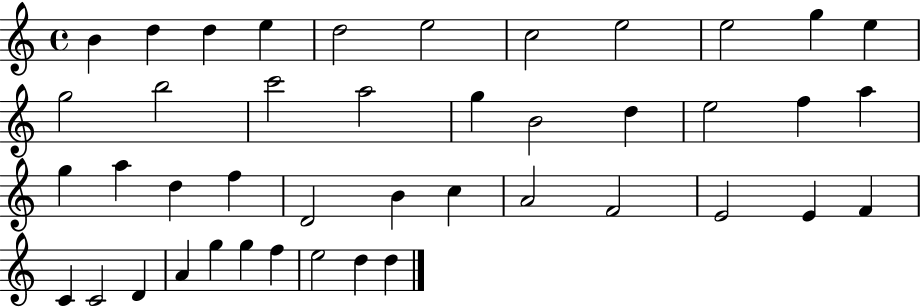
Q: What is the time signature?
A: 4/4